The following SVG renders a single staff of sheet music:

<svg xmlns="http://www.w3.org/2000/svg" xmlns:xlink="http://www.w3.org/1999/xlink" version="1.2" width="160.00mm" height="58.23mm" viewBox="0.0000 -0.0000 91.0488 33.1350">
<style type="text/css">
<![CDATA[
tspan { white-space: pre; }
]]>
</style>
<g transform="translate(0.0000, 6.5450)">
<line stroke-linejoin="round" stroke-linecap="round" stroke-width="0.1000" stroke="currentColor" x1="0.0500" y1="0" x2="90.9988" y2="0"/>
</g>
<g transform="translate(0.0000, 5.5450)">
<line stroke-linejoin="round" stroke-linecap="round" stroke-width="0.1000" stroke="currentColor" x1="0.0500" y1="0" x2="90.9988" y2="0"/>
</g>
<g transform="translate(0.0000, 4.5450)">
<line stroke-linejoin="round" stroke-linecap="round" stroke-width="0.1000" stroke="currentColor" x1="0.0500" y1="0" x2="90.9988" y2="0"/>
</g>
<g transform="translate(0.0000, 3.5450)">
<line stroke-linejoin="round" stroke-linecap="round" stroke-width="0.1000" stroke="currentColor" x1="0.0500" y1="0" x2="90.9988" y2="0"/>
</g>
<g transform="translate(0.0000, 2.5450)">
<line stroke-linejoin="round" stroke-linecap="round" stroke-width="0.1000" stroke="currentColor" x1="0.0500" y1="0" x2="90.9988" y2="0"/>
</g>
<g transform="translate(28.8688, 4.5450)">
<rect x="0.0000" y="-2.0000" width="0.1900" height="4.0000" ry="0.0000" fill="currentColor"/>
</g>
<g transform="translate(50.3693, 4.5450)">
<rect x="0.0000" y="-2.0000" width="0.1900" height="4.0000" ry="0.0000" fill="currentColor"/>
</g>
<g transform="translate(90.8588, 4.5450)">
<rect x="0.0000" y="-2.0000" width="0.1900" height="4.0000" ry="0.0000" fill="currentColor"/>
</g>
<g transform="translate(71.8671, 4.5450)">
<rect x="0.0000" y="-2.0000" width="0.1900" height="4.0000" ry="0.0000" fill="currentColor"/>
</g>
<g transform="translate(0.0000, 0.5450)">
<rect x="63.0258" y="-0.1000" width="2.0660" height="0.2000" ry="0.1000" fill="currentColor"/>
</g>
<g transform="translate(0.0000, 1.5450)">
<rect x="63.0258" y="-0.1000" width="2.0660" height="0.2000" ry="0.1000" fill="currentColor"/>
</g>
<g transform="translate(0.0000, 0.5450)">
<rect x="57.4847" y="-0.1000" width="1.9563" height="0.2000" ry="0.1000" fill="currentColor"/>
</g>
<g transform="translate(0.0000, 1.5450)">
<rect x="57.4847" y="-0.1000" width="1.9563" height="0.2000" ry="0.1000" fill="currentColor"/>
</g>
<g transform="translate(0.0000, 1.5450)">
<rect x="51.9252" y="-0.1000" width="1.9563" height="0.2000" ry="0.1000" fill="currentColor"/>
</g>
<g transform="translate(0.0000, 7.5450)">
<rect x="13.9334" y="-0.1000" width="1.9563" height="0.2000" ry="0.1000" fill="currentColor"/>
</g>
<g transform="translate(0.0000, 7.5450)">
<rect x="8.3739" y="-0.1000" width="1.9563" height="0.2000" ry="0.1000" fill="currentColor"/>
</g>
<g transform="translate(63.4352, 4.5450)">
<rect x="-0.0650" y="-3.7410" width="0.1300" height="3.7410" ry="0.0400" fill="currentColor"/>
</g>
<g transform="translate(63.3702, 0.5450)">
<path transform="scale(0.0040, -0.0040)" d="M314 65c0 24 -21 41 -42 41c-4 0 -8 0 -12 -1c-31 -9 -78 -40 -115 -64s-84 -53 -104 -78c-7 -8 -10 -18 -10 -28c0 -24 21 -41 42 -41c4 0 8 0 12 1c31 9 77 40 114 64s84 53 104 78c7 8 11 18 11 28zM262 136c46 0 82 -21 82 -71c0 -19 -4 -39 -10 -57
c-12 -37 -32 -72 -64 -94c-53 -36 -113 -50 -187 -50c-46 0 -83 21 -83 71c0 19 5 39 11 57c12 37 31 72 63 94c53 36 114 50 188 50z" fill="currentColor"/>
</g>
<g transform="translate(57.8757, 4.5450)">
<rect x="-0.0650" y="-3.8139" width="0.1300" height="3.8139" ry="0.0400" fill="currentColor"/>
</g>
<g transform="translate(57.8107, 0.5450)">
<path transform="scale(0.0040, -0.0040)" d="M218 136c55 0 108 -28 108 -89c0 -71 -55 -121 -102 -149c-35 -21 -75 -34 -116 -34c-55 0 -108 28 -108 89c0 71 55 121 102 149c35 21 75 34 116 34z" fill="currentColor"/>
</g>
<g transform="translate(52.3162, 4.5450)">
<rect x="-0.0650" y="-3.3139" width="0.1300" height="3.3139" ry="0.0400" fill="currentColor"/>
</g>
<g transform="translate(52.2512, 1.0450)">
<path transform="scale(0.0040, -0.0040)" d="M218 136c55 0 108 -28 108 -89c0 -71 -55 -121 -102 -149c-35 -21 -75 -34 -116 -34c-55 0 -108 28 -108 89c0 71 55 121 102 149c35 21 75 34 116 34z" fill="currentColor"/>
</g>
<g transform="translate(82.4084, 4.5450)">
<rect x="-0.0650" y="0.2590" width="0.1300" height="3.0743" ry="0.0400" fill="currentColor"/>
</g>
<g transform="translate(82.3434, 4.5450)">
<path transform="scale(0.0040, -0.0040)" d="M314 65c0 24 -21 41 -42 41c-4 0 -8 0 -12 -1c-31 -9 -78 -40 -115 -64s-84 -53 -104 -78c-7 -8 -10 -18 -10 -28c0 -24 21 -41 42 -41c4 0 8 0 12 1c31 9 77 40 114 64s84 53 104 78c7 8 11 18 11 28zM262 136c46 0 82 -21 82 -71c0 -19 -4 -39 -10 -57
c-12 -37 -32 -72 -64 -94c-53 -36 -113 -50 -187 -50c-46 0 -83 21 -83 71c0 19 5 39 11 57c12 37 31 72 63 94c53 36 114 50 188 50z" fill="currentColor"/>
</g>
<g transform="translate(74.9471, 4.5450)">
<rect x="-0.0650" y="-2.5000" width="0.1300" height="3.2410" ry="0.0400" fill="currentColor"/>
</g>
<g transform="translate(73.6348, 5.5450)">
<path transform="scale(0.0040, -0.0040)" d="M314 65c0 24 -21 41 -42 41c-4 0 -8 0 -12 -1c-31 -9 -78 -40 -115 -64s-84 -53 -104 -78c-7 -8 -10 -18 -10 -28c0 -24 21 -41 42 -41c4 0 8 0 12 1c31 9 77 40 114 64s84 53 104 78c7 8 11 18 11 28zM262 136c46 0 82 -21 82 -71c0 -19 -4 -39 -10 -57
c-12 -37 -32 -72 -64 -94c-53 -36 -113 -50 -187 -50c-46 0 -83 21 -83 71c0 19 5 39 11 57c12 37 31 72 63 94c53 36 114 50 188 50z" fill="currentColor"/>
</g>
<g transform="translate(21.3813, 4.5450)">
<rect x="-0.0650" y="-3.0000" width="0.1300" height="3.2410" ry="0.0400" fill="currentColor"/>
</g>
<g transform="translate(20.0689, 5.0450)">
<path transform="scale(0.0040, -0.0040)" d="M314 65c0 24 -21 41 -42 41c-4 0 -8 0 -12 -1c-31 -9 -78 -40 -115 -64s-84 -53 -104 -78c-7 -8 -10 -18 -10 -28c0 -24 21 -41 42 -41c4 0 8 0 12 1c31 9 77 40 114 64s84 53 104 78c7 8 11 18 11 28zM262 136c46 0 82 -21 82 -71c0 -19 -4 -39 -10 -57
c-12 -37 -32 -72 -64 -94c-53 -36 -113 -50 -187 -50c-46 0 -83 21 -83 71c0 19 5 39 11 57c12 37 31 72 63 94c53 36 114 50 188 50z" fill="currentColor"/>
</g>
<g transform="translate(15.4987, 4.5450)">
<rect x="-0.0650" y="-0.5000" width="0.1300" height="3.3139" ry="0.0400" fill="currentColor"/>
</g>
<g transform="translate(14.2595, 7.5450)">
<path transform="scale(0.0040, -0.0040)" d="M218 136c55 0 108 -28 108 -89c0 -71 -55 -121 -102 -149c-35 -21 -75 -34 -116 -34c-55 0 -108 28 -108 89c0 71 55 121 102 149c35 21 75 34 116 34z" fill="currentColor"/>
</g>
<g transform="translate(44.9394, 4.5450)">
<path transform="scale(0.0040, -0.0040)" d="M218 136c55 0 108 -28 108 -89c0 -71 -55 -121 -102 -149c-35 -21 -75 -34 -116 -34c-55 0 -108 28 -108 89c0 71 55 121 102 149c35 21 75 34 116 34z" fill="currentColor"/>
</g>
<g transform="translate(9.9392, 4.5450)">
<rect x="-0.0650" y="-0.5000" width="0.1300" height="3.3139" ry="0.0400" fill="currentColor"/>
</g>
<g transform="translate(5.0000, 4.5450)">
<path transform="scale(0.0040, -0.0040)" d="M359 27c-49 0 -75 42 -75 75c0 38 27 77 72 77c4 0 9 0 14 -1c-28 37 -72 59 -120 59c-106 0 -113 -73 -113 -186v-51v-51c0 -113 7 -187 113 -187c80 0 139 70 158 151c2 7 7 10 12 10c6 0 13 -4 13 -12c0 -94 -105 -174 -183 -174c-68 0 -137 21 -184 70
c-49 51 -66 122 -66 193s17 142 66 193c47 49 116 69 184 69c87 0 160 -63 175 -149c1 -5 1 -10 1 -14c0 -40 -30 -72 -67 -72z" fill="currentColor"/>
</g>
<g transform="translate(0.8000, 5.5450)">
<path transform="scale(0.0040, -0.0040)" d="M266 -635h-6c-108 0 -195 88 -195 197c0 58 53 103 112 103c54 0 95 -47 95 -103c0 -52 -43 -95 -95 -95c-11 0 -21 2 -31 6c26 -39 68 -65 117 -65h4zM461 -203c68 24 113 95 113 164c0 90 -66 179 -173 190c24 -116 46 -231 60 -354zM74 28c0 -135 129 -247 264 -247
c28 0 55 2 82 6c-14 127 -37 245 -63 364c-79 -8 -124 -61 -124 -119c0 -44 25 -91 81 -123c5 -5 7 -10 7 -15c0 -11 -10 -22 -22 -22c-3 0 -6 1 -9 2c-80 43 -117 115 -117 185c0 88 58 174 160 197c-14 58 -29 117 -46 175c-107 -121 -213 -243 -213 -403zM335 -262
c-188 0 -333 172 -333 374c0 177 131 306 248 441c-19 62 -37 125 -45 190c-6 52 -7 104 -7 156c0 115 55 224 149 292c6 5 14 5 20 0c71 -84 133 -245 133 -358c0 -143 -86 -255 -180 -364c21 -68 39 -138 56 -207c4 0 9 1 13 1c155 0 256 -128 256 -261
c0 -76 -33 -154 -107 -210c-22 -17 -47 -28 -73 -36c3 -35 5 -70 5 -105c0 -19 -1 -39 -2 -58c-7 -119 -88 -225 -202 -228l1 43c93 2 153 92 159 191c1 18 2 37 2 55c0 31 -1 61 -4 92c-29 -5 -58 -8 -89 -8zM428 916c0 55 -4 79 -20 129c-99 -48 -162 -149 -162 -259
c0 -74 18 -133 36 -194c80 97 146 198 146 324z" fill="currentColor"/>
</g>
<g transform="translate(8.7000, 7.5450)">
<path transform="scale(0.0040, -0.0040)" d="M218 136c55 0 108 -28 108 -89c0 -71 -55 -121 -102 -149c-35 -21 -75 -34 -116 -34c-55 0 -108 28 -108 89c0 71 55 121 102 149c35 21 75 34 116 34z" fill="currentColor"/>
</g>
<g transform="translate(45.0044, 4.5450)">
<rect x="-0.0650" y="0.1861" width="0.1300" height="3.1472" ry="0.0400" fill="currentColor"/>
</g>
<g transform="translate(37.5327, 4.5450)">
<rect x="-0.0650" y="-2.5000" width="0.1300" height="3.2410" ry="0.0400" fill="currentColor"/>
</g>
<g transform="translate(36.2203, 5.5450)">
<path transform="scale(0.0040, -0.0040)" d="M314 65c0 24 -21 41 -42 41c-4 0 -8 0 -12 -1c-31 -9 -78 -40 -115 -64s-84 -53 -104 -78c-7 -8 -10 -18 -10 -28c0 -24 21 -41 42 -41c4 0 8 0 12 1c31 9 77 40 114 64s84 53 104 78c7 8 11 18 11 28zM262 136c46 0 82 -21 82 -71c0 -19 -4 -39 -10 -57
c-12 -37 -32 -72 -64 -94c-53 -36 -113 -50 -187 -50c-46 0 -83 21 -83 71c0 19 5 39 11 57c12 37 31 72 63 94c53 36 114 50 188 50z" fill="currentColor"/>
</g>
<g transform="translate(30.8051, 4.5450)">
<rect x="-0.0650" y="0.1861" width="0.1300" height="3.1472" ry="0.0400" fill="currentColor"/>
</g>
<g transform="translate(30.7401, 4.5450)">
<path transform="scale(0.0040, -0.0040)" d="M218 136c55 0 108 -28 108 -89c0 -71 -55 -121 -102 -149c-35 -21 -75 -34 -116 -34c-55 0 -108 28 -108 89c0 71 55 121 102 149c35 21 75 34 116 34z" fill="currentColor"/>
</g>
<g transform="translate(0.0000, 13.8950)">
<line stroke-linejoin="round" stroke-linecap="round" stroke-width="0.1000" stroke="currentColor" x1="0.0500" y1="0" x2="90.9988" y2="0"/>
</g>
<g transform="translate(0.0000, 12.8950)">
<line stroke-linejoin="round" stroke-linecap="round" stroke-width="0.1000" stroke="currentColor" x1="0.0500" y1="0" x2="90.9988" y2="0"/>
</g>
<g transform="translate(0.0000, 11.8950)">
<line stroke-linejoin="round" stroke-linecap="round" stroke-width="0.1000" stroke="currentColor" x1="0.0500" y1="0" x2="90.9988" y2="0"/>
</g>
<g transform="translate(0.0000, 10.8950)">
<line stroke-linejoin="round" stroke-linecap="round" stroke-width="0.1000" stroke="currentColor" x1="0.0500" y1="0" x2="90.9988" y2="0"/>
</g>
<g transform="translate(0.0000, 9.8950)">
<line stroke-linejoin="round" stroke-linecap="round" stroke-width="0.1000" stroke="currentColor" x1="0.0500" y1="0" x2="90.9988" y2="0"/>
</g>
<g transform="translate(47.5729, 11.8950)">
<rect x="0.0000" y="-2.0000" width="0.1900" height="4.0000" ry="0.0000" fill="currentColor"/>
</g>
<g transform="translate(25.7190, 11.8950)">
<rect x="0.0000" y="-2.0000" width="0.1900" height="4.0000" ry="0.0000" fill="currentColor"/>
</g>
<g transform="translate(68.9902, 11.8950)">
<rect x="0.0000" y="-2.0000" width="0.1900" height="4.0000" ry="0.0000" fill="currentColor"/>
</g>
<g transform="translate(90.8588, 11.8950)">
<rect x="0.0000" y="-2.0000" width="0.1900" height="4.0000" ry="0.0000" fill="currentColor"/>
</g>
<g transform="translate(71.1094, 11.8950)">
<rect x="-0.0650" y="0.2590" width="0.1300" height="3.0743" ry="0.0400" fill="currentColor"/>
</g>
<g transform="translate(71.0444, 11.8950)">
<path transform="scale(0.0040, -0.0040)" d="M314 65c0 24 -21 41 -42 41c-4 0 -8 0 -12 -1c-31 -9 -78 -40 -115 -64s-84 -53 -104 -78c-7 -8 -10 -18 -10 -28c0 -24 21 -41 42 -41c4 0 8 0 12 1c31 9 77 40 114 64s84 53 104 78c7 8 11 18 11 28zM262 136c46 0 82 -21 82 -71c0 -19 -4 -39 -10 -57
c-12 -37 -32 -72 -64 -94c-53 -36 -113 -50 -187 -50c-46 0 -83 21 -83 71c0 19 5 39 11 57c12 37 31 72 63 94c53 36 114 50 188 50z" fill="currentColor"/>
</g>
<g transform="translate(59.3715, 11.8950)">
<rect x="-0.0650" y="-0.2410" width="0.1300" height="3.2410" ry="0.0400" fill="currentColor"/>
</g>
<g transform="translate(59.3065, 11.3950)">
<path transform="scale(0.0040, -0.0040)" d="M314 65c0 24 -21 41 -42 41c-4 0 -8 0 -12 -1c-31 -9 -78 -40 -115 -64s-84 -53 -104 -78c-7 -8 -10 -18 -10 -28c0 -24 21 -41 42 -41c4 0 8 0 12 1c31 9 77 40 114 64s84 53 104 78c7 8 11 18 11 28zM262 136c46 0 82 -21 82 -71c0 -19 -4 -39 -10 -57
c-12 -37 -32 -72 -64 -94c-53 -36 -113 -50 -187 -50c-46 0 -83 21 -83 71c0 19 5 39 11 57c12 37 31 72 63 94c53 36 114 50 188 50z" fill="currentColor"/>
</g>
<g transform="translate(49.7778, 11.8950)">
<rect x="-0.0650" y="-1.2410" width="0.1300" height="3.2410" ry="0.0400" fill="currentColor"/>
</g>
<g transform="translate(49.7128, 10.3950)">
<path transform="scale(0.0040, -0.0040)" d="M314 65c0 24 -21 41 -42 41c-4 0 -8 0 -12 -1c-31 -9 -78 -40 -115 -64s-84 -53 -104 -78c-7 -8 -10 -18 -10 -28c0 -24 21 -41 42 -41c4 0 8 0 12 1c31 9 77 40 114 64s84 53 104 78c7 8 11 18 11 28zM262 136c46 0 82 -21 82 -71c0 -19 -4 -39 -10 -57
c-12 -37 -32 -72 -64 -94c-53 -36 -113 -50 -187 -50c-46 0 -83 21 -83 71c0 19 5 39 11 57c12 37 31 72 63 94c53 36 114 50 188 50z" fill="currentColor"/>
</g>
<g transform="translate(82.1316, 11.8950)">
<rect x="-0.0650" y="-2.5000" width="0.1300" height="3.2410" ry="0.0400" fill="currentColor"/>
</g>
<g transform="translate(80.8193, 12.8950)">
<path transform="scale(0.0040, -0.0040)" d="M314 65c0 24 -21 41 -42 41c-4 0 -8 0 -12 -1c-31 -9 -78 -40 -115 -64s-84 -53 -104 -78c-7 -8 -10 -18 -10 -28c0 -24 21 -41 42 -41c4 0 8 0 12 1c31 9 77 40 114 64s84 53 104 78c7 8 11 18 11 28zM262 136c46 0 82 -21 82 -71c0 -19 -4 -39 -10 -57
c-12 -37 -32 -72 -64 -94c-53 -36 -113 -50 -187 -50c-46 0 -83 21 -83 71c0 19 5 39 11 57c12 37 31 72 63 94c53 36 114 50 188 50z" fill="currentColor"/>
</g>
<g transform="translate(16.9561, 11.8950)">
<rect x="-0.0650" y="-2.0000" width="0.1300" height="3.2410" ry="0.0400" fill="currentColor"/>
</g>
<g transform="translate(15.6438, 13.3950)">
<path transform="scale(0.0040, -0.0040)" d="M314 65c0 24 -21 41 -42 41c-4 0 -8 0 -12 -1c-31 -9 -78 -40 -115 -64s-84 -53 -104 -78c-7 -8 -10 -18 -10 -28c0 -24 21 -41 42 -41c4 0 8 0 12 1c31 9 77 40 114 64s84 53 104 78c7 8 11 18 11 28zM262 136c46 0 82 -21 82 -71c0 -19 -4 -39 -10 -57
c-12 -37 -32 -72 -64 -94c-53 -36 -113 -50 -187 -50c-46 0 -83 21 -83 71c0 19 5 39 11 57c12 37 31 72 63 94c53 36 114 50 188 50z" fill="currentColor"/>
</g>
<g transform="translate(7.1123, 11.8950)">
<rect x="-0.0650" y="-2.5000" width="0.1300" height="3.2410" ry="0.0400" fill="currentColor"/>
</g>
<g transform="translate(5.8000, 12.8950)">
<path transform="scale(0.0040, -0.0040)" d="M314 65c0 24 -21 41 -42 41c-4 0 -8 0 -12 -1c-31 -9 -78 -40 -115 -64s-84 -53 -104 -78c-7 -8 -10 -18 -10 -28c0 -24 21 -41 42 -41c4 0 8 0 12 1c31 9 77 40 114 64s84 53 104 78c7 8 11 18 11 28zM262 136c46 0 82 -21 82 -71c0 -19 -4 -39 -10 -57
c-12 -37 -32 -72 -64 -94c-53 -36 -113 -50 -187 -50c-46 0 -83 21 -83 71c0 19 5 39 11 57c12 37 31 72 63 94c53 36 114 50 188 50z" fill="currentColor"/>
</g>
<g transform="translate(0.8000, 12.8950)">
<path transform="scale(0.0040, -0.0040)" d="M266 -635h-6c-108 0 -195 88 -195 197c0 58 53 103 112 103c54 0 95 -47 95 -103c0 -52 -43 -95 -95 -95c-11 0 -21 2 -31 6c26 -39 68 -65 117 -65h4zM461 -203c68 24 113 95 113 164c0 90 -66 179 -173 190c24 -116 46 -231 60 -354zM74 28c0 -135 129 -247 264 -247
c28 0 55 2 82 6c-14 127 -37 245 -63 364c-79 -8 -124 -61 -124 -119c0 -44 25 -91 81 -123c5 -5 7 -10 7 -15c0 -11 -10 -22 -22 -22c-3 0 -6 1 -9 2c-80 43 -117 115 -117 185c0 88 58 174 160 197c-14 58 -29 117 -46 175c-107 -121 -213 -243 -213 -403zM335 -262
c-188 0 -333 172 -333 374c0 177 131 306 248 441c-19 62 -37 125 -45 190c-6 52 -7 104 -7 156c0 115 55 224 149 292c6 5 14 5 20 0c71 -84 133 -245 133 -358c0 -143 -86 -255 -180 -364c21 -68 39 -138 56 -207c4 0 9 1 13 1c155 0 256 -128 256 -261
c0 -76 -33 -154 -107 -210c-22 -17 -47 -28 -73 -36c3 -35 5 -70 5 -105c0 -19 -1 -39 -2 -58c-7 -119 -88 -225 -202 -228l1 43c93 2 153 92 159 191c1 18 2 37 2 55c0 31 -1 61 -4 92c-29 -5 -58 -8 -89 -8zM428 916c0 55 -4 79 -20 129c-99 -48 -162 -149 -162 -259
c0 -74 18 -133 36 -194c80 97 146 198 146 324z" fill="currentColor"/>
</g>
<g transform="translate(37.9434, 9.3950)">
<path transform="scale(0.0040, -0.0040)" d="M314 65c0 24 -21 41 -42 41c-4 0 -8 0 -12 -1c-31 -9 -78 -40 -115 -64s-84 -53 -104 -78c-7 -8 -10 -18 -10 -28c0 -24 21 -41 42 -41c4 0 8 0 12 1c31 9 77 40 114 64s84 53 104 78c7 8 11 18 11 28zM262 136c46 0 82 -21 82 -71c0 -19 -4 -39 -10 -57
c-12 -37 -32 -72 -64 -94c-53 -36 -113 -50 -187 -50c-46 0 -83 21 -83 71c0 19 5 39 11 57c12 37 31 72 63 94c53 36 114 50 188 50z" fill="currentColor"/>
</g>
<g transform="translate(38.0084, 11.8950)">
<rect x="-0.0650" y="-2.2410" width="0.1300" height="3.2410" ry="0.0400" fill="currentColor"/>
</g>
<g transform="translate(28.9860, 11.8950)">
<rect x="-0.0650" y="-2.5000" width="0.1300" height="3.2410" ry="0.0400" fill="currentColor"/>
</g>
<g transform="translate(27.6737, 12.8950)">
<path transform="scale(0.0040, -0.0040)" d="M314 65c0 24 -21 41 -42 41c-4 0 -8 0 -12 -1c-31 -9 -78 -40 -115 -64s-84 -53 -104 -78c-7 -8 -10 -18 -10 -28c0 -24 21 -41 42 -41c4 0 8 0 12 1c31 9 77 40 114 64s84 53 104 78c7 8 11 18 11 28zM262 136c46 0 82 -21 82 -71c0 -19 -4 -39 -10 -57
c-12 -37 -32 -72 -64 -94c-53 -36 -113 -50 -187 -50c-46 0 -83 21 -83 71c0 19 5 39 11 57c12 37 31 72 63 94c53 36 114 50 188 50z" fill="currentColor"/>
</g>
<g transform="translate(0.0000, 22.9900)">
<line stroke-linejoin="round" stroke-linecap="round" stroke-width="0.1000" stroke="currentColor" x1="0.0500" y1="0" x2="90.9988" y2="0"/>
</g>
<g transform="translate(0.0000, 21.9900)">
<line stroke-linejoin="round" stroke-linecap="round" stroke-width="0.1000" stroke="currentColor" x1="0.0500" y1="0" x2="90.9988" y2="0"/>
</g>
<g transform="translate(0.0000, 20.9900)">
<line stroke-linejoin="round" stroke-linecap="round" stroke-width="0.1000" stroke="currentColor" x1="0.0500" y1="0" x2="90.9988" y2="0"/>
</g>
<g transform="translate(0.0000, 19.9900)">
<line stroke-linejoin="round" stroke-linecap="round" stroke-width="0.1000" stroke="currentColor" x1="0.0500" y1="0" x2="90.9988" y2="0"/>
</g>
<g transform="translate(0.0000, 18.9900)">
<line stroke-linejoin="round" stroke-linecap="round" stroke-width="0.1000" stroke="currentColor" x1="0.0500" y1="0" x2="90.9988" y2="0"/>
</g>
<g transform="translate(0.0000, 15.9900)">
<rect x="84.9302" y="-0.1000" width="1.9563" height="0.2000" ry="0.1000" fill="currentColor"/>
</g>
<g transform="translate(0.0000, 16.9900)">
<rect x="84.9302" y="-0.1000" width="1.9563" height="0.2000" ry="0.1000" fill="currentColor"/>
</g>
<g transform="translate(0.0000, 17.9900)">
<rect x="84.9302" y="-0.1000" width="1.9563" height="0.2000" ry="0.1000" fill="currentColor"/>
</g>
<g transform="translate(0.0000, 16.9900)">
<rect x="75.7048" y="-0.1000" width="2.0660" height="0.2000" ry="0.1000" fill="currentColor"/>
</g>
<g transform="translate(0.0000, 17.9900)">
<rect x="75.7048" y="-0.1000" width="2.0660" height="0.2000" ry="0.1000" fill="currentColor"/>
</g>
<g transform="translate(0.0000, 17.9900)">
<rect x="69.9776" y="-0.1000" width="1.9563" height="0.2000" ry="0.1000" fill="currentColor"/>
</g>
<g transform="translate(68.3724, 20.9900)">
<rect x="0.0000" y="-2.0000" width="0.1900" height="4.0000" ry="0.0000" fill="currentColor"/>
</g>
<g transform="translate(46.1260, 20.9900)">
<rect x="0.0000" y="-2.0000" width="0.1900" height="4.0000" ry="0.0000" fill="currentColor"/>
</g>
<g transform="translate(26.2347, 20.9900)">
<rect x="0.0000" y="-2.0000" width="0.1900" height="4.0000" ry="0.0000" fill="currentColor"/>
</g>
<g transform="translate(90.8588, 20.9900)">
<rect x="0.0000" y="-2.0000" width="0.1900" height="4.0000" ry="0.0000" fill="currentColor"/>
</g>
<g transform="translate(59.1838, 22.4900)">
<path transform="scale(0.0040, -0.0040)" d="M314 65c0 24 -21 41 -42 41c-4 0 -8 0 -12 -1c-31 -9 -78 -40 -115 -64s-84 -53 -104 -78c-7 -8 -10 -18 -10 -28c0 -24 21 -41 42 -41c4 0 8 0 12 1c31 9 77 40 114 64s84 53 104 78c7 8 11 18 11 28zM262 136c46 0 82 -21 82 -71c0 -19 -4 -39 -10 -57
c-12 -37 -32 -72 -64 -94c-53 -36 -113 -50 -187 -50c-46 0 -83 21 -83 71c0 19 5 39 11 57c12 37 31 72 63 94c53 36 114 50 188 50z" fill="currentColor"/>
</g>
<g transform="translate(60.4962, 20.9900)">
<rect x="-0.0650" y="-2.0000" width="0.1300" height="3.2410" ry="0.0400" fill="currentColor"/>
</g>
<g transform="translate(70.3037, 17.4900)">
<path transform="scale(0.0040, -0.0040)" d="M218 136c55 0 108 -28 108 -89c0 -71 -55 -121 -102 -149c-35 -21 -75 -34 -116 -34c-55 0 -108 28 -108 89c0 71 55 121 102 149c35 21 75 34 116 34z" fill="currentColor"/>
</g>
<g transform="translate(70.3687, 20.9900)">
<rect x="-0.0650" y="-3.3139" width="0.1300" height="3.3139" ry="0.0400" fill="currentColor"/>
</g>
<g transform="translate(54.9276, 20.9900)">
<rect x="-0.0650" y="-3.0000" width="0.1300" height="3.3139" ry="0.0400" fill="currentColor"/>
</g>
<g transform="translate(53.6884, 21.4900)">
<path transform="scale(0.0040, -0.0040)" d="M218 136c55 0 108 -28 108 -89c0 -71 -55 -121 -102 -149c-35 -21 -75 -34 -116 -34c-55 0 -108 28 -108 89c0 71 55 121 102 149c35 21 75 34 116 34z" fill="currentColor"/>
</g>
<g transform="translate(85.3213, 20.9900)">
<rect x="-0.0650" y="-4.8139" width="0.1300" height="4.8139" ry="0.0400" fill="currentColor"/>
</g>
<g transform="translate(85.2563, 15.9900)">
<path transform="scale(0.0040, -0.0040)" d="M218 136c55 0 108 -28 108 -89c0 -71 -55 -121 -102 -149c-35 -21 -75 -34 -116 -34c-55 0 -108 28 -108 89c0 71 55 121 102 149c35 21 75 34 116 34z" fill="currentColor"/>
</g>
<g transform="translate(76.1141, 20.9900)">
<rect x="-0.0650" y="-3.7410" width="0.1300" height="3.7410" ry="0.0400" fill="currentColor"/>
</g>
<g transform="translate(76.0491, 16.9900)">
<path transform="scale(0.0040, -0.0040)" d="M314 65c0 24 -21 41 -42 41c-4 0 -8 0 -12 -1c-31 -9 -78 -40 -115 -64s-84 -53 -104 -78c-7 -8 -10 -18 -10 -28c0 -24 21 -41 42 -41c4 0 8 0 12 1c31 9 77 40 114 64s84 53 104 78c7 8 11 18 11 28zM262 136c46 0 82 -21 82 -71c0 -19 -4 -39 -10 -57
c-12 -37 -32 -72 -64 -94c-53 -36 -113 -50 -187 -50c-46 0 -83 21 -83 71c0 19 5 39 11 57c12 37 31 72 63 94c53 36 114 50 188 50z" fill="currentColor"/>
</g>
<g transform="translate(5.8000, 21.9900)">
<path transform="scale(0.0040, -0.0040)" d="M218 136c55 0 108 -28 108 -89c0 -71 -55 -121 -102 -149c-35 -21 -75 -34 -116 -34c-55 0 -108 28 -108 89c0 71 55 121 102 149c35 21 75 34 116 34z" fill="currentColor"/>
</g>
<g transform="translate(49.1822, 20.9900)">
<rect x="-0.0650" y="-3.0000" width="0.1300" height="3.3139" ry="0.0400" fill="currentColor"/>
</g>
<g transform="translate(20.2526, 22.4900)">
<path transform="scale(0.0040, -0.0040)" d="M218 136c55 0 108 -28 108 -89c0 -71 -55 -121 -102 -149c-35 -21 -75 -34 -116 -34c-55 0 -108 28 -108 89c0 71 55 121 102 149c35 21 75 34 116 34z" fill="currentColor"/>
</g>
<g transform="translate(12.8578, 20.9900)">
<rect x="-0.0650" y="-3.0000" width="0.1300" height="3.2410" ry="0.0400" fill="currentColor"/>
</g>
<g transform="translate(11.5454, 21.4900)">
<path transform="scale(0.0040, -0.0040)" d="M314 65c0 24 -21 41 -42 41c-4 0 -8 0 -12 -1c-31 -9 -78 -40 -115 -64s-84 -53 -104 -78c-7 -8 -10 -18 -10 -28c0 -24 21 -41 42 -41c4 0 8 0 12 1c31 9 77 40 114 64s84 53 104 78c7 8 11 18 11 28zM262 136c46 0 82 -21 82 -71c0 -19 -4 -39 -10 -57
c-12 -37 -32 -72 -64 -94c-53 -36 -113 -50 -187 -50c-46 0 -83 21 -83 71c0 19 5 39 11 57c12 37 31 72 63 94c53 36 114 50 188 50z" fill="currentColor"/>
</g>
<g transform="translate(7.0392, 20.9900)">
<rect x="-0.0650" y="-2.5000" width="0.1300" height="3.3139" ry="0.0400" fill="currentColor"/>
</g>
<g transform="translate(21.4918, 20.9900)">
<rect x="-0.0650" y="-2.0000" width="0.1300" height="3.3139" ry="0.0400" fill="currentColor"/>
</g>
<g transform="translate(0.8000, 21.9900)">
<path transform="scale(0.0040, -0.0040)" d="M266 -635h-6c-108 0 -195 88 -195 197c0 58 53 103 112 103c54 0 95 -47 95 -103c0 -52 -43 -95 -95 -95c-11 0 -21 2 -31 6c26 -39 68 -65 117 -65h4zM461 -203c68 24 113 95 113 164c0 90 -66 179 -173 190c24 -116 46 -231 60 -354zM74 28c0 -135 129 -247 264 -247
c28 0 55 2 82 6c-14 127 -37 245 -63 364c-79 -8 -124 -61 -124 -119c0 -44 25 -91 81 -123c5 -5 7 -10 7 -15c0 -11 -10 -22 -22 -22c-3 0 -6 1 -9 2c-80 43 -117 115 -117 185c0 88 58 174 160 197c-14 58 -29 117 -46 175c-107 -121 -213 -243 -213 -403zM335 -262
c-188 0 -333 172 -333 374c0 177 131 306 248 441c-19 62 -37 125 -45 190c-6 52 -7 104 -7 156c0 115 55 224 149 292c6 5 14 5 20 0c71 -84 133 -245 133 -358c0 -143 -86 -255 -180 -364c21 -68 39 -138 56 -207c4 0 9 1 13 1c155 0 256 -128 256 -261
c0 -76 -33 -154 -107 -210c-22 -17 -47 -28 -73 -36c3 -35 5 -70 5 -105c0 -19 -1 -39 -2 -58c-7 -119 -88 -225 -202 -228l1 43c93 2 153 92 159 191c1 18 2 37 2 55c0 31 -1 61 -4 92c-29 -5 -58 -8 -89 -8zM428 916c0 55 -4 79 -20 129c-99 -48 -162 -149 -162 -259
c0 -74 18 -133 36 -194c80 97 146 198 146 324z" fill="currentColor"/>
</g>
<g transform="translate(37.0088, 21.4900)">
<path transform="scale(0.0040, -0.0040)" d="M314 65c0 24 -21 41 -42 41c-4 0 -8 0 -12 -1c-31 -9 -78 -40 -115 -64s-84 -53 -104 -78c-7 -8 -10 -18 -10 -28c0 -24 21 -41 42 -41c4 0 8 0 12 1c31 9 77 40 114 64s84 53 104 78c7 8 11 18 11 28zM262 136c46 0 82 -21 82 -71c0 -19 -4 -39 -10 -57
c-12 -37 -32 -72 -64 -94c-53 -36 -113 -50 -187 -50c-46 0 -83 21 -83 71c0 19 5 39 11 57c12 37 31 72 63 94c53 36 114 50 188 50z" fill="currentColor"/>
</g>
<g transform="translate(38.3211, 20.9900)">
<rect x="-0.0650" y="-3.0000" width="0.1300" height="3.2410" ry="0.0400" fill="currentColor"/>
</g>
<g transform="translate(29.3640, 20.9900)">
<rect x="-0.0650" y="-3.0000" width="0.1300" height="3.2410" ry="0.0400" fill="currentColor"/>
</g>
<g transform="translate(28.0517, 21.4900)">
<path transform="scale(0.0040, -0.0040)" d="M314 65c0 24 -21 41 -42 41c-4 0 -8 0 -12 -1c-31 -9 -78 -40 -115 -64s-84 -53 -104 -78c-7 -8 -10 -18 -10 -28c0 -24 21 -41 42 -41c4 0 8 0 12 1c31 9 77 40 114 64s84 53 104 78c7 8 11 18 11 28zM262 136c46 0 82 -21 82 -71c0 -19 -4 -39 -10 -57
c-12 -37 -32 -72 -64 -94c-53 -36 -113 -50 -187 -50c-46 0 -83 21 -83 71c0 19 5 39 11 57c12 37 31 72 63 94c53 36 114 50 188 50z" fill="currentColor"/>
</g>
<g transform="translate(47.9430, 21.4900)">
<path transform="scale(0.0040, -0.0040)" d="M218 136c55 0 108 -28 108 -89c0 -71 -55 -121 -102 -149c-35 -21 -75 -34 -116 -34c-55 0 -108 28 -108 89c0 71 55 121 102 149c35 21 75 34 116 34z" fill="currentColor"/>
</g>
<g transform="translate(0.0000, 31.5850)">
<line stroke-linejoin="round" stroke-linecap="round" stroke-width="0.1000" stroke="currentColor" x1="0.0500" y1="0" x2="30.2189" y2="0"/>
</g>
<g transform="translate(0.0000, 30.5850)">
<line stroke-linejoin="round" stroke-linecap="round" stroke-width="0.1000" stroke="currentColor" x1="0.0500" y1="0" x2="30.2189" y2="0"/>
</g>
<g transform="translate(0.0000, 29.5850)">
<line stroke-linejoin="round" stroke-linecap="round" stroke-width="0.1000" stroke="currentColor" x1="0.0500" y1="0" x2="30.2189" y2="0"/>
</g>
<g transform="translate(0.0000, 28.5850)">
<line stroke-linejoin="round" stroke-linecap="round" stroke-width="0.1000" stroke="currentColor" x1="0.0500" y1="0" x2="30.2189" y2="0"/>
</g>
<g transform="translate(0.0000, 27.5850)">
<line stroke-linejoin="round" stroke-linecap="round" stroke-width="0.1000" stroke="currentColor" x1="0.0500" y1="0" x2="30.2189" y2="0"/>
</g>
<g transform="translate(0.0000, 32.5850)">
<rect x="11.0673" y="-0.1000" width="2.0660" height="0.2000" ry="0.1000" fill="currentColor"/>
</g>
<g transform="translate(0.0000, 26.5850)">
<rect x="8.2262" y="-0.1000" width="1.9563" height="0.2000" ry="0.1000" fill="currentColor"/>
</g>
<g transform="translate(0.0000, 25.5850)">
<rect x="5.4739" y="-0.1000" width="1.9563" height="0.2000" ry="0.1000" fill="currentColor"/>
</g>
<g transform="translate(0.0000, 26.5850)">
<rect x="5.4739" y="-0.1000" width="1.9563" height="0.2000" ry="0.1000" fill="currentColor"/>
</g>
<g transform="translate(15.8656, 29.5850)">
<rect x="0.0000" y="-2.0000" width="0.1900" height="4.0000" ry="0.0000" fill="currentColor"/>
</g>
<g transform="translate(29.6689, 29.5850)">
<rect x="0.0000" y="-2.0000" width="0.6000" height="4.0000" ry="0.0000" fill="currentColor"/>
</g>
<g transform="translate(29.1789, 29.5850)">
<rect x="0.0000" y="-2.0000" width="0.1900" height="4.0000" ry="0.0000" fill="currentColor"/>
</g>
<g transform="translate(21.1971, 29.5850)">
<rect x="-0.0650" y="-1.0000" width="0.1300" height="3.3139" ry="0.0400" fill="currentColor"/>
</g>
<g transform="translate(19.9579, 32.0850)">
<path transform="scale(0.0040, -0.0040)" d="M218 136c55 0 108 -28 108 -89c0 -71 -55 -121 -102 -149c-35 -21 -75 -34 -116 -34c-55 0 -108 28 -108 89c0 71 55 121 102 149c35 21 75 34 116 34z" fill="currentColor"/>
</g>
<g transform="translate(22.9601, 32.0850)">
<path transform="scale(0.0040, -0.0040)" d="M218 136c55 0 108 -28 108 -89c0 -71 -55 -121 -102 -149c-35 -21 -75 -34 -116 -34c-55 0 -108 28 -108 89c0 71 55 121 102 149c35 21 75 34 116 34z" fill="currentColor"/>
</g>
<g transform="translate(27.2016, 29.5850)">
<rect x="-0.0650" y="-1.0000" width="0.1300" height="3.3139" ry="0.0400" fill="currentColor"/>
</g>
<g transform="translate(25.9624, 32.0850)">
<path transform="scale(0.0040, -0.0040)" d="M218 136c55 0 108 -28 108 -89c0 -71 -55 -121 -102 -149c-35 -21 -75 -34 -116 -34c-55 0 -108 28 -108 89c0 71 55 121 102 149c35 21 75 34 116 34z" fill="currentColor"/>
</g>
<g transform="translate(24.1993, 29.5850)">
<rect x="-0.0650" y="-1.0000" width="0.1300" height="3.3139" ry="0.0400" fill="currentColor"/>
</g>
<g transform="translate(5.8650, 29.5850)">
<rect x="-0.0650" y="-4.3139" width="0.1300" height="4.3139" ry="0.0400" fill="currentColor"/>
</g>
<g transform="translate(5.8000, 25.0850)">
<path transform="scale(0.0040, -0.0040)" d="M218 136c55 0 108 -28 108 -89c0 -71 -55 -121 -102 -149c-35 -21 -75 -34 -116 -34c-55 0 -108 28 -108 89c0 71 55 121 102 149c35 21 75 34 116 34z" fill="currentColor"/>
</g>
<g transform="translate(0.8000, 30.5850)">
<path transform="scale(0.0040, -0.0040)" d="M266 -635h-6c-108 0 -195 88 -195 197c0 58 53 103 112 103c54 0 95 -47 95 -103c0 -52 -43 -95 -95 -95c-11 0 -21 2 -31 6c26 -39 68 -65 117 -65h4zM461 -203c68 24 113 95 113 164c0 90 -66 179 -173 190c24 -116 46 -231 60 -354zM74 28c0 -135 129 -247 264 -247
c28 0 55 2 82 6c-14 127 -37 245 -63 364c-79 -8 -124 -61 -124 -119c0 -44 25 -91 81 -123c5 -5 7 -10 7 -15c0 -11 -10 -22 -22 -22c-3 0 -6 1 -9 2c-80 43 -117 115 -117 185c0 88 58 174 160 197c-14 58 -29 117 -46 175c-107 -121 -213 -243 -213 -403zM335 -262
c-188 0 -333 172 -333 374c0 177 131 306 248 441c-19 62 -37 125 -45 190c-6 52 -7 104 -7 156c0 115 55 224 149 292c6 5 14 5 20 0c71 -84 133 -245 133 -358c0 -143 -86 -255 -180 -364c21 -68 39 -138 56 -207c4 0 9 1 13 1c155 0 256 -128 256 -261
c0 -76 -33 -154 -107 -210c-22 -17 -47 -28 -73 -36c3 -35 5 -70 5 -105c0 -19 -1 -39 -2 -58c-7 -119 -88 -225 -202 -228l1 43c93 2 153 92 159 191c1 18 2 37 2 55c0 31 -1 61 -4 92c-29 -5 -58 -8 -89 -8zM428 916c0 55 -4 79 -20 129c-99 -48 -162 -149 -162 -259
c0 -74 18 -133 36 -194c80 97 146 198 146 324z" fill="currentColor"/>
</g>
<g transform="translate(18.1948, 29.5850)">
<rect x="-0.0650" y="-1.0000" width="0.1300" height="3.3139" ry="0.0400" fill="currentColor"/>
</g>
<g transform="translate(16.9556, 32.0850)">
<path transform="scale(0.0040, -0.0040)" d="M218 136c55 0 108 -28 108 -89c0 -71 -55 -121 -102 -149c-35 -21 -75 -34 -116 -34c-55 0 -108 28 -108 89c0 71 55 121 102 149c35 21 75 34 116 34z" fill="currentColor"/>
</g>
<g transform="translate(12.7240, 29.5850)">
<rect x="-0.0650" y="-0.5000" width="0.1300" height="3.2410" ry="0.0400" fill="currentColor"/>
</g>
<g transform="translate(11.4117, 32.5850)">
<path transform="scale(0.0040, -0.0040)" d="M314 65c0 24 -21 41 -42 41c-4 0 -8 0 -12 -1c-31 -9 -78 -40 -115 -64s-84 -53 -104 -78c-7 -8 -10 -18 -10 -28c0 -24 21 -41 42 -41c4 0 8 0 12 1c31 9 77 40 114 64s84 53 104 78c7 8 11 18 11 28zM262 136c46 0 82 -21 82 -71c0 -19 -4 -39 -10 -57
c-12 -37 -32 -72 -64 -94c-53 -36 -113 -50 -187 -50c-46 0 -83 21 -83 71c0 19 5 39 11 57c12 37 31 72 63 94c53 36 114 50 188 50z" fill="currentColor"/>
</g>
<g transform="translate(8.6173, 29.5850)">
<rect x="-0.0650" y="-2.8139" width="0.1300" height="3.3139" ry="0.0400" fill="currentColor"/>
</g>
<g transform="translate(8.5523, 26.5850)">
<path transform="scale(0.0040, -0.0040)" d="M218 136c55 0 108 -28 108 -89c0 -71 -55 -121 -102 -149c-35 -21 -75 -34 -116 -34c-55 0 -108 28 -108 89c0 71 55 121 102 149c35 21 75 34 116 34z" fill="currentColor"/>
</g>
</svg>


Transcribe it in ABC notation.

X:1
T:
M:C
L:1/8
K:C
C2 C2 A4 | B2 G4 B2 | b2 c'2 c'4 | G4 B4 |
G4 F4 | G4 g4 | e4 c4 | B4 G4 |
G2 A4 F2 | A4 A4 | A2 A2 F4 | b2 c'4 e'2 |
d'2 a2 C4 | D2 D2 D2 D2 |]